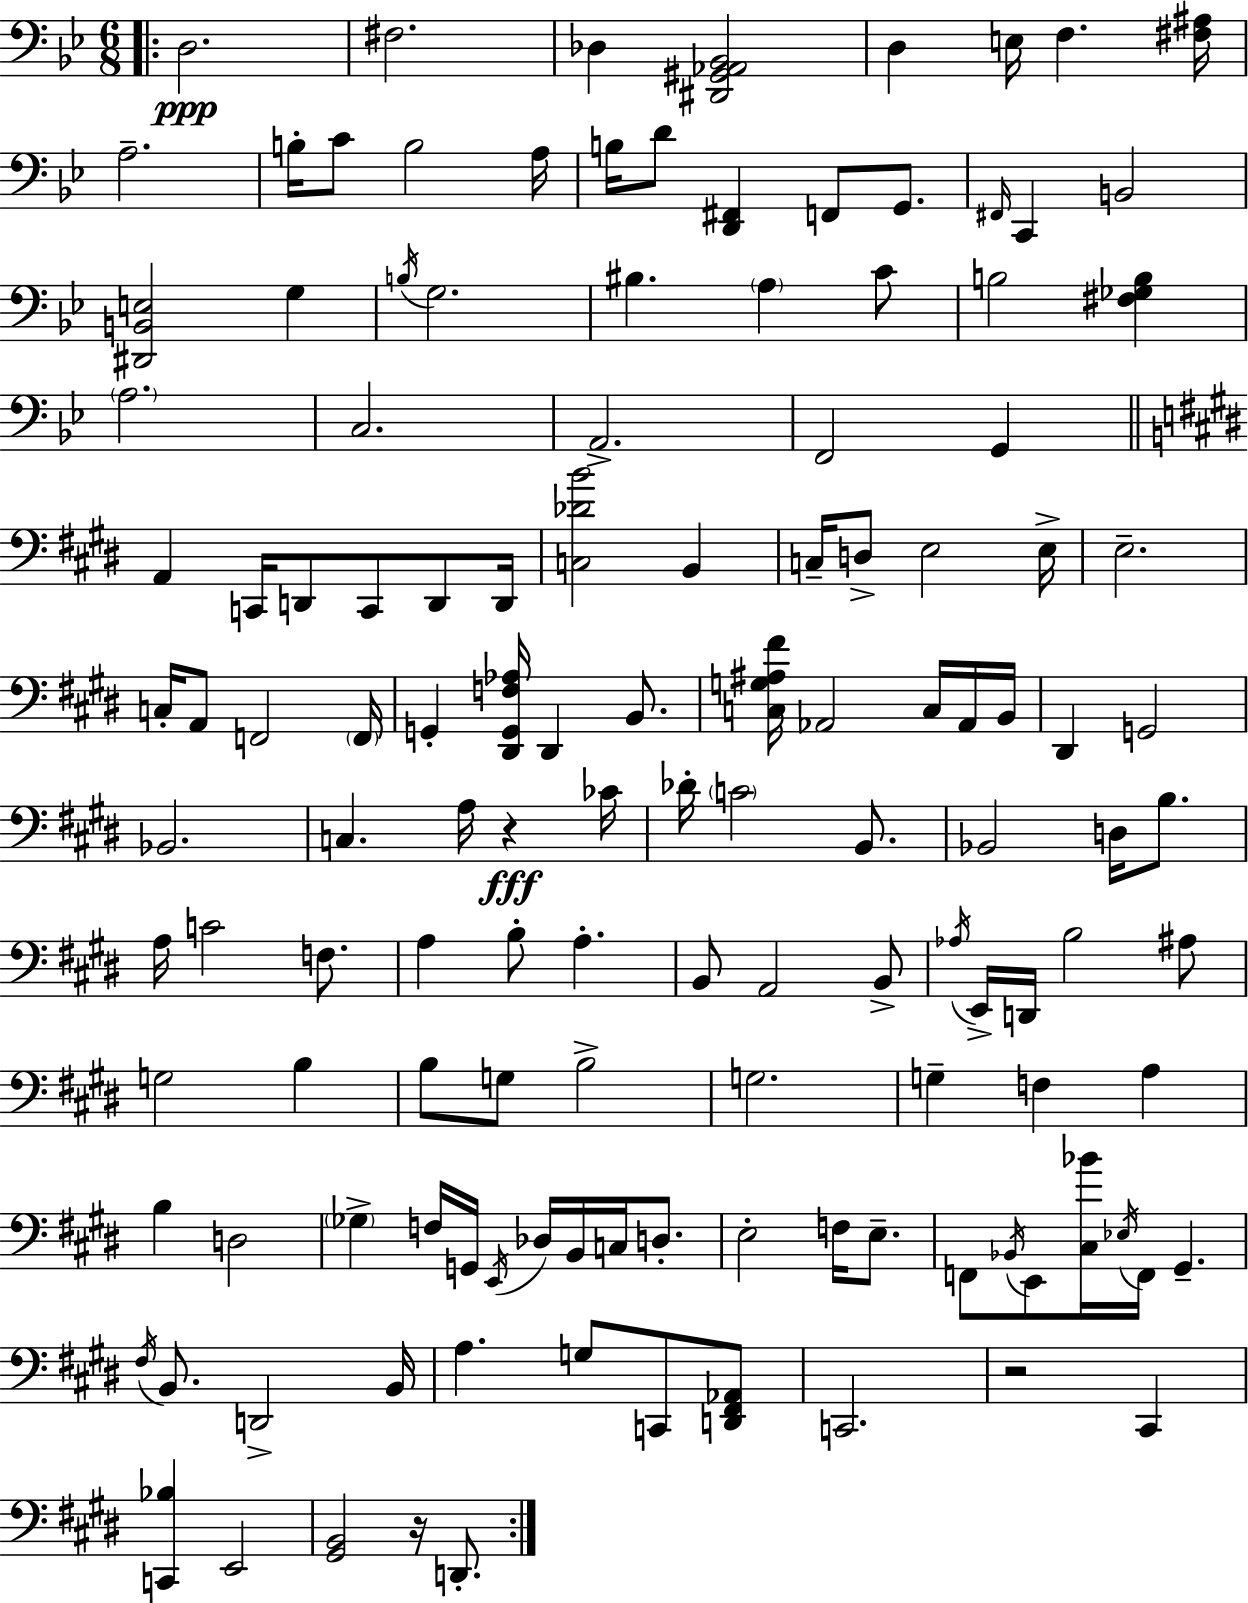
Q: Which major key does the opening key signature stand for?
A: Bb major